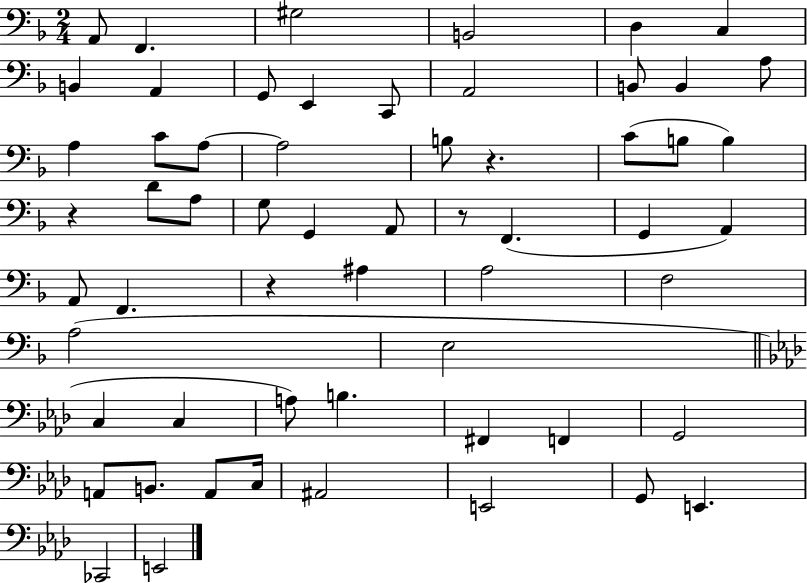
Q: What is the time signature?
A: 2/4